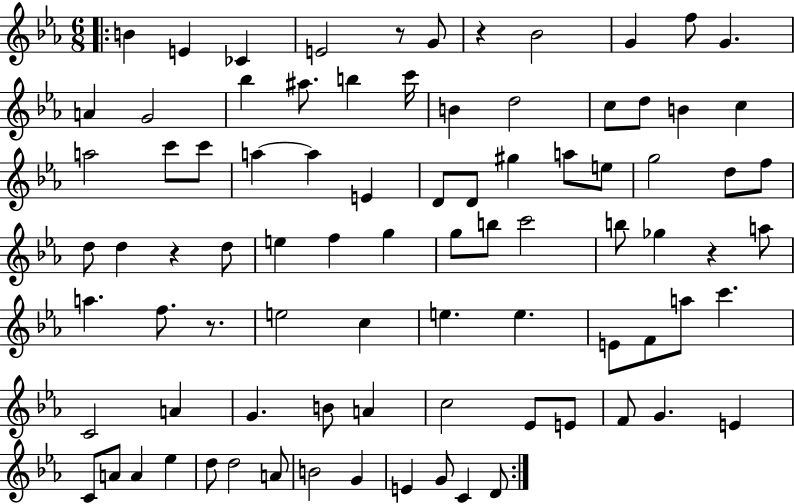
X:1
T:
M:6/8
L:1/8
K:Eb
|: =B2 =E2 _C2 | =E4 z G | z2 B4 | G2 f G3 |
=A2 G4 | b2 ^a3/2 =b2 c'/2 | =B2 d4 | c d =B2 c2 |
=a4 c' c' | =a2- =a2 =E2 | D D ^g2 =a =e | g4 d f |
d d2 z2 d | =e2 f2 g2 | g =b c'4 | =b _g2 z2 =a |
=a3 f3/2 z3/2 | =e4 c2 | =e3 =e3 | =E F =a c'3 |
C4 =A2 | G3 =B =A2 | c4 E =E | F G3 =E2 |
C =A =A2 e2 | d d4 =A | =B4 G2 | =E2 G C2 D :|